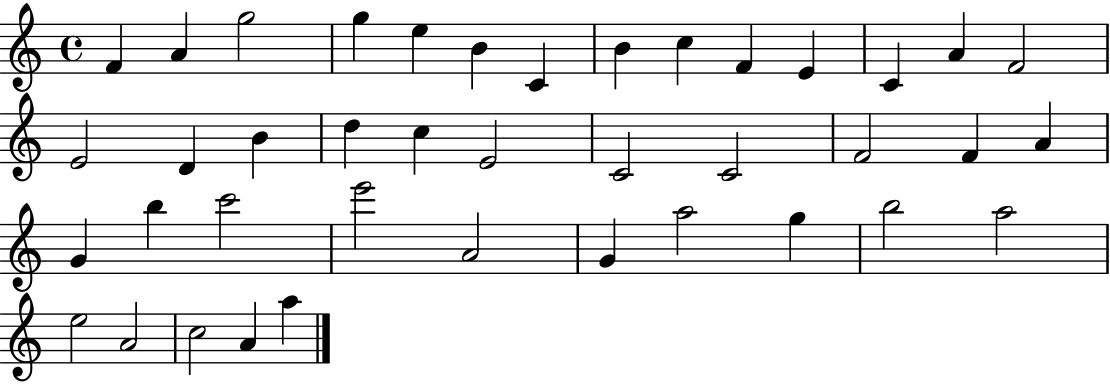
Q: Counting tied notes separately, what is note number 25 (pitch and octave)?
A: A4